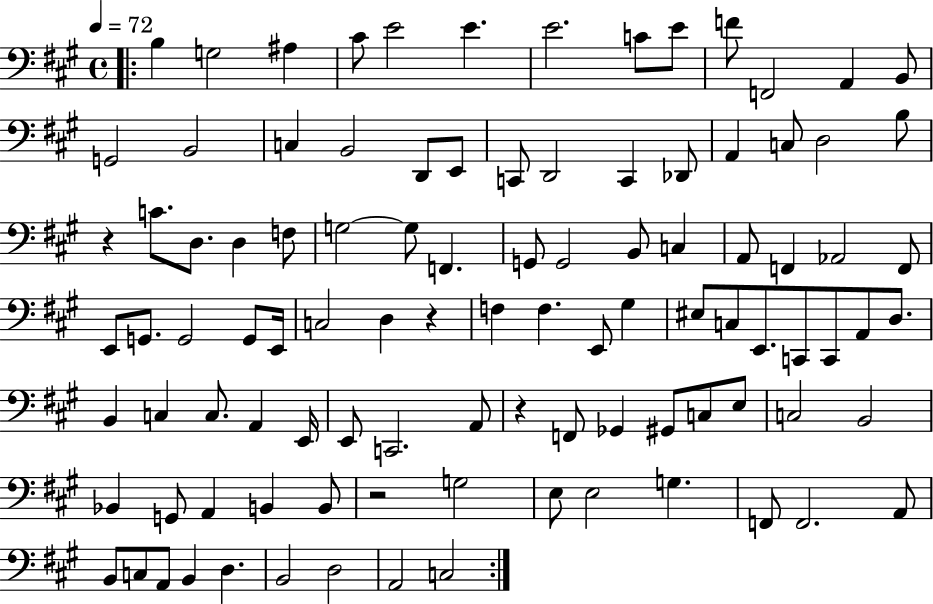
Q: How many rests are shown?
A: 4